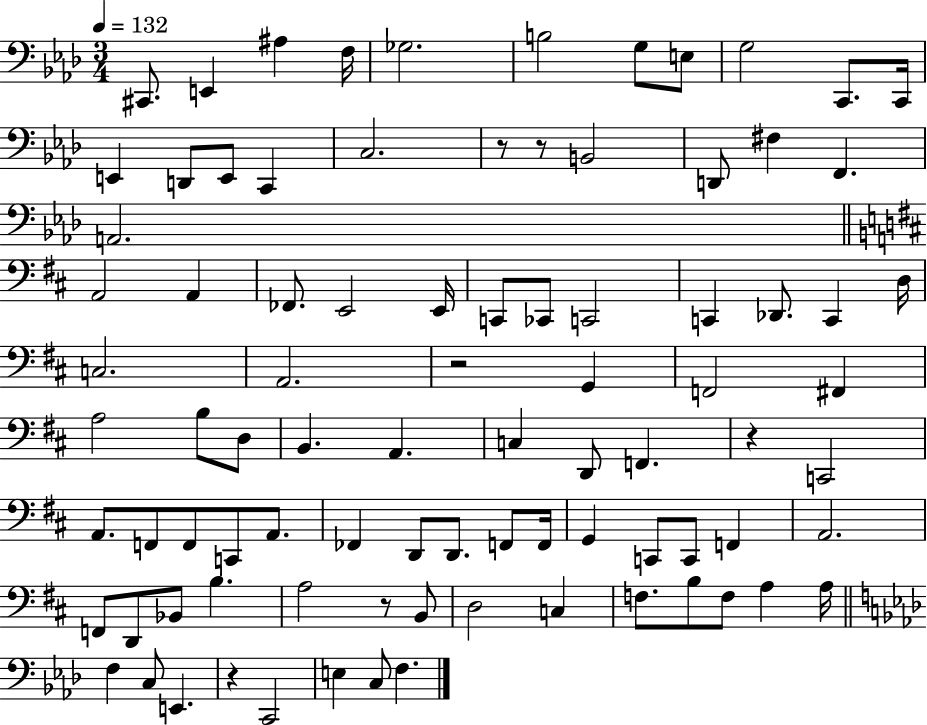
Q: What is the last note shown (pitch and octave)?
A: F3